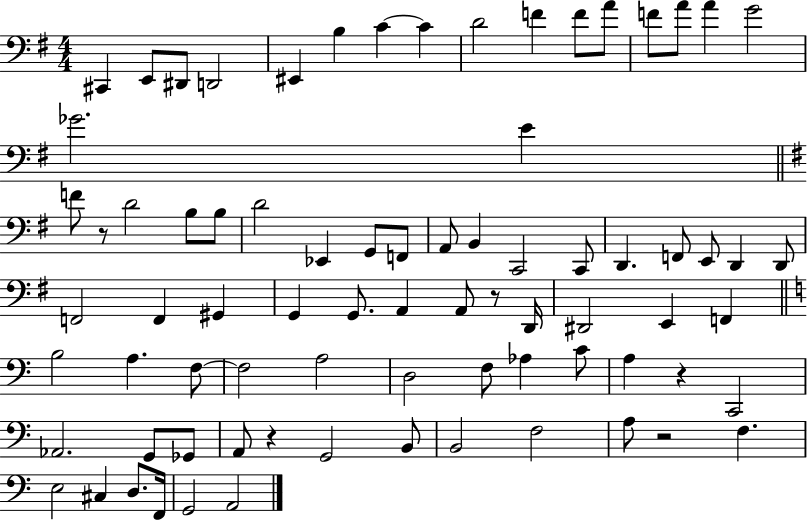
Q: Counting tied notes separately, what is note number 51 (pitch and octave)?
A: A3